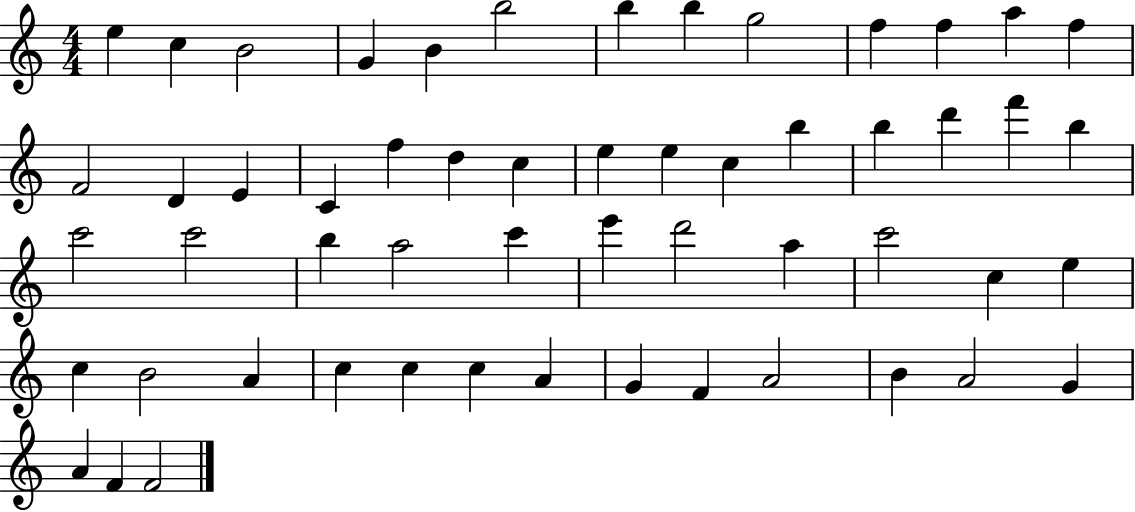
E5/q C5/q B4/h G4/q B4/q B5/h B5/q B5/q G5/h F5/q F5/q A5/q F5/q F4/h D4/q E4/q C4/q F5/q D5/q C5/q E5/q E5/q C5/q B5/q B5/q D6/q F6/q B5/q C6/h C6/h B5/q A5/h C6/q E6/q D6/h A5/q C6/h C5/q E5/q C5/q B4/h A4/q C5/q C5/q C5/q A4/q G4/q F4/q A4/h B4/q A4/h G4/q A4/q F4/q F4/h